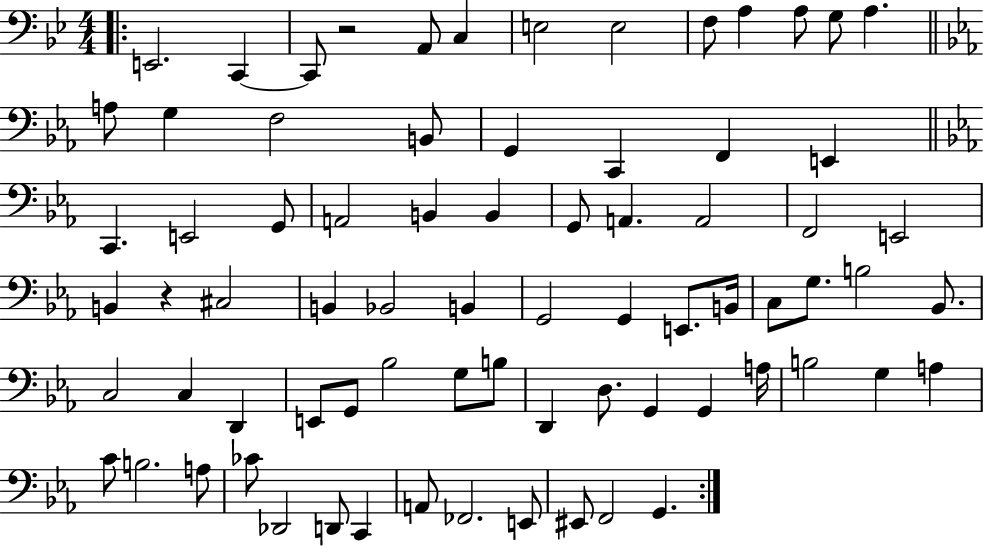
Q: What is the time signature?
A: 4/4